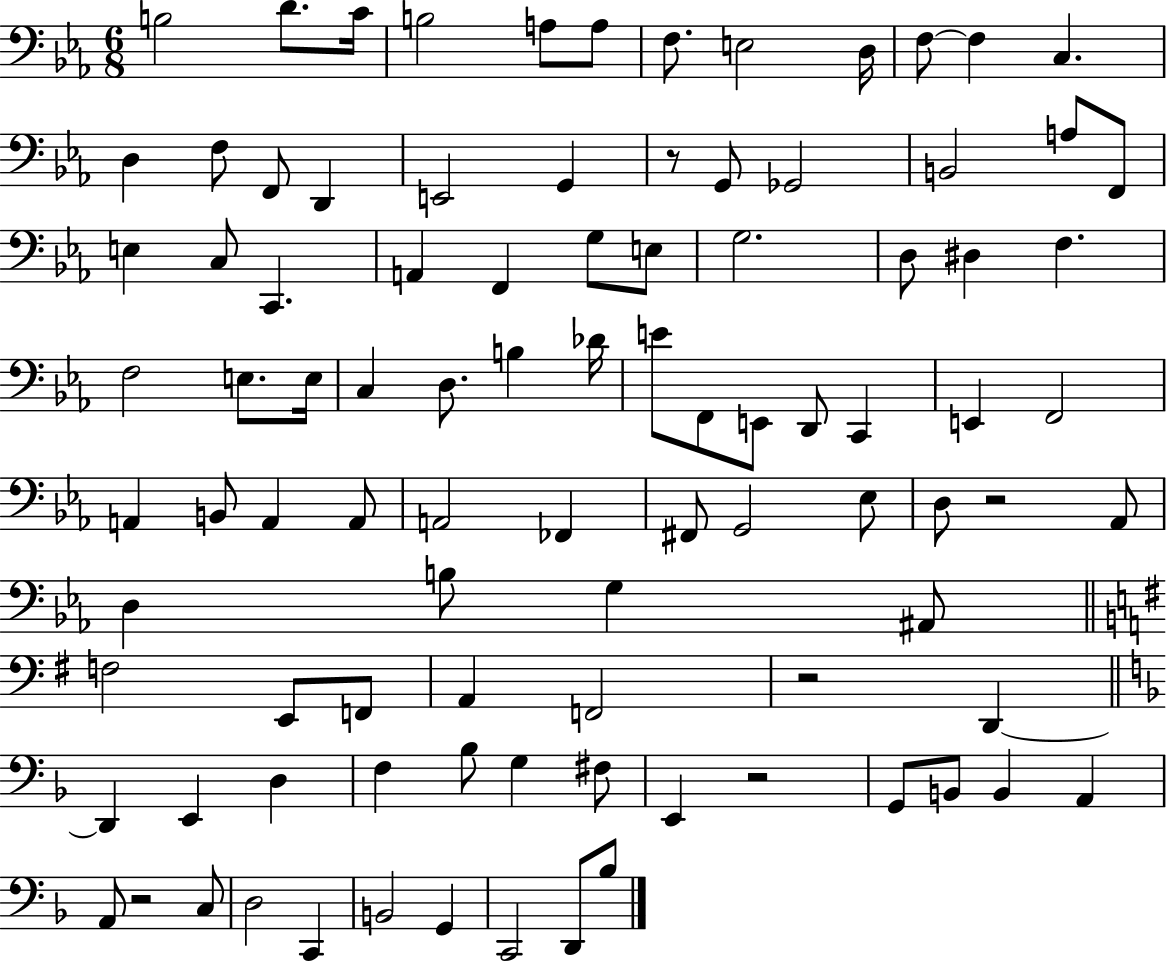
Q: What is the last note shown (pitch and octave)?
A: Bb3